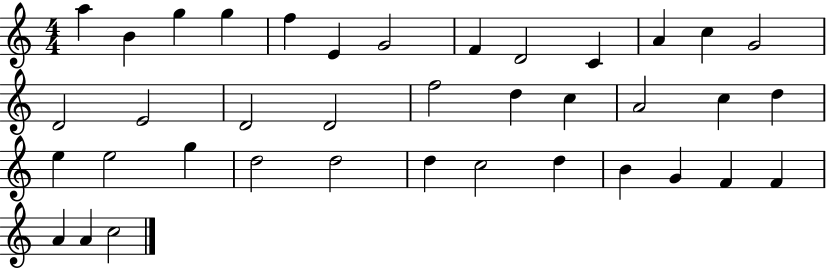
X:1
T:
M:4/4
L:1/8
K:C
a2 B2 g2 g2 | f2 E2 G4 | F2 D4 C2 | A2 c2 G4 |
D4 E4 | D4 D4 | f4 d2 c2 | A4 c2 d2 |
e2 e4 g2 | d4 d4 | d2 c4 d2 | B2 G2 F2 F2 |
A2 A2 c4 |]